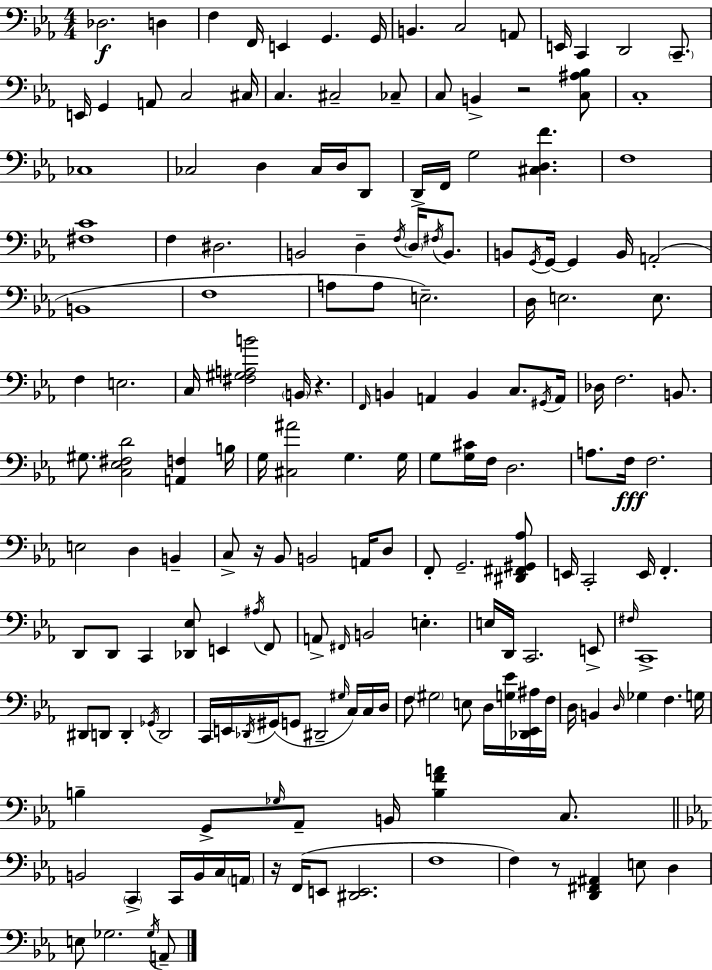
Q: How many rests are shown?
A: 5